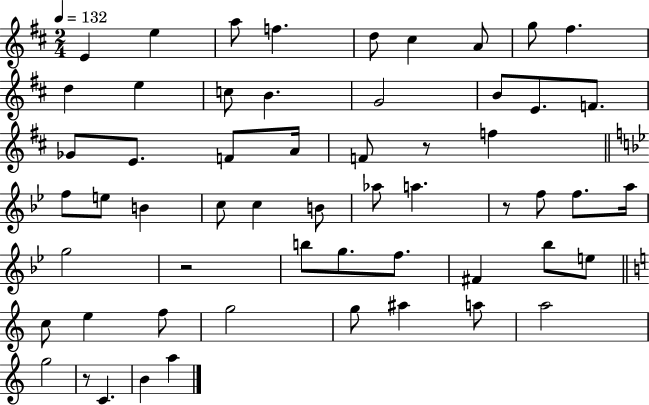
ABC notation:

X:1
T:
M:2/4
L:1/8
Q:1/4=132
K:D
E2 e2 | a =f3 | d c2 A | g f3 |
d2 e2 | =c B3 | G4 | B E3/2 =F3/2 |
_G E3/2 =F A/2 | =F z =f2 ||
K:Bb
f =e =B2 | c c2 =B | _a =a3 | z f f3/2 a/2 |
g4 | z4 | =b g3/2 f3/2 | ^F2 b =e ||
K:C
c e2 f | g4 | g ^a2 =a | a4 |
g4 | z C3 | B2 a2 |]